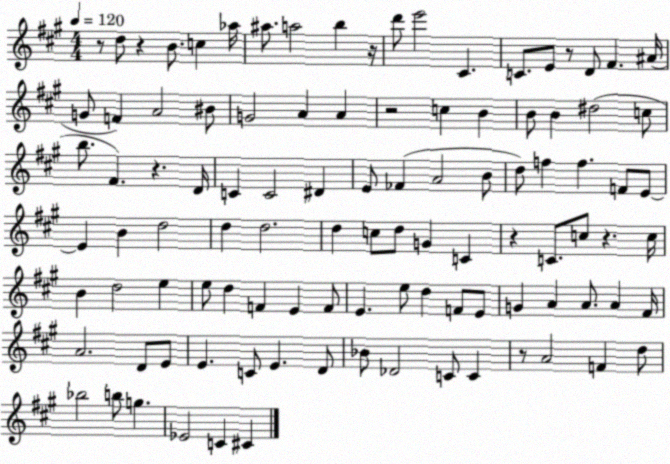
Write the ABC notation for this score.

X:1
T:
M:4/4
L:1/8
Q:1/4=120
K:A
z d z2 B3/2 =c2 _a/2 | ^a3/2 =a4 b2 z/2 | d' e'4 C3 | =C3/2 E z D F3 (^A/2 |
=G =F2) A4 ^B | =G4 A2 A2 | z4 =c2 B2 | B B2 (^d4 =c |
b3/2 F3) z3 D/2 | =C2 =C4 ^D2 | E (_F2 A4 B | d) =f2 =f3 =F E- |
E2 B2 d4 | d2 d6 | d2 =c d =G2 =C2 | z2 =C3/2 =c z3 =c/2 |
B2 d4 e2 | e d2 =F2 E2 =F | E3 e d2 =F E | =G2 A2 A3/2 A2 F/2 |
A6 D E | E3 =C E3 D | _B _D4 =C =C2 | z A4 =F2 d |
_b4 =b =g3 | _E4 =C2 ^C2 |]